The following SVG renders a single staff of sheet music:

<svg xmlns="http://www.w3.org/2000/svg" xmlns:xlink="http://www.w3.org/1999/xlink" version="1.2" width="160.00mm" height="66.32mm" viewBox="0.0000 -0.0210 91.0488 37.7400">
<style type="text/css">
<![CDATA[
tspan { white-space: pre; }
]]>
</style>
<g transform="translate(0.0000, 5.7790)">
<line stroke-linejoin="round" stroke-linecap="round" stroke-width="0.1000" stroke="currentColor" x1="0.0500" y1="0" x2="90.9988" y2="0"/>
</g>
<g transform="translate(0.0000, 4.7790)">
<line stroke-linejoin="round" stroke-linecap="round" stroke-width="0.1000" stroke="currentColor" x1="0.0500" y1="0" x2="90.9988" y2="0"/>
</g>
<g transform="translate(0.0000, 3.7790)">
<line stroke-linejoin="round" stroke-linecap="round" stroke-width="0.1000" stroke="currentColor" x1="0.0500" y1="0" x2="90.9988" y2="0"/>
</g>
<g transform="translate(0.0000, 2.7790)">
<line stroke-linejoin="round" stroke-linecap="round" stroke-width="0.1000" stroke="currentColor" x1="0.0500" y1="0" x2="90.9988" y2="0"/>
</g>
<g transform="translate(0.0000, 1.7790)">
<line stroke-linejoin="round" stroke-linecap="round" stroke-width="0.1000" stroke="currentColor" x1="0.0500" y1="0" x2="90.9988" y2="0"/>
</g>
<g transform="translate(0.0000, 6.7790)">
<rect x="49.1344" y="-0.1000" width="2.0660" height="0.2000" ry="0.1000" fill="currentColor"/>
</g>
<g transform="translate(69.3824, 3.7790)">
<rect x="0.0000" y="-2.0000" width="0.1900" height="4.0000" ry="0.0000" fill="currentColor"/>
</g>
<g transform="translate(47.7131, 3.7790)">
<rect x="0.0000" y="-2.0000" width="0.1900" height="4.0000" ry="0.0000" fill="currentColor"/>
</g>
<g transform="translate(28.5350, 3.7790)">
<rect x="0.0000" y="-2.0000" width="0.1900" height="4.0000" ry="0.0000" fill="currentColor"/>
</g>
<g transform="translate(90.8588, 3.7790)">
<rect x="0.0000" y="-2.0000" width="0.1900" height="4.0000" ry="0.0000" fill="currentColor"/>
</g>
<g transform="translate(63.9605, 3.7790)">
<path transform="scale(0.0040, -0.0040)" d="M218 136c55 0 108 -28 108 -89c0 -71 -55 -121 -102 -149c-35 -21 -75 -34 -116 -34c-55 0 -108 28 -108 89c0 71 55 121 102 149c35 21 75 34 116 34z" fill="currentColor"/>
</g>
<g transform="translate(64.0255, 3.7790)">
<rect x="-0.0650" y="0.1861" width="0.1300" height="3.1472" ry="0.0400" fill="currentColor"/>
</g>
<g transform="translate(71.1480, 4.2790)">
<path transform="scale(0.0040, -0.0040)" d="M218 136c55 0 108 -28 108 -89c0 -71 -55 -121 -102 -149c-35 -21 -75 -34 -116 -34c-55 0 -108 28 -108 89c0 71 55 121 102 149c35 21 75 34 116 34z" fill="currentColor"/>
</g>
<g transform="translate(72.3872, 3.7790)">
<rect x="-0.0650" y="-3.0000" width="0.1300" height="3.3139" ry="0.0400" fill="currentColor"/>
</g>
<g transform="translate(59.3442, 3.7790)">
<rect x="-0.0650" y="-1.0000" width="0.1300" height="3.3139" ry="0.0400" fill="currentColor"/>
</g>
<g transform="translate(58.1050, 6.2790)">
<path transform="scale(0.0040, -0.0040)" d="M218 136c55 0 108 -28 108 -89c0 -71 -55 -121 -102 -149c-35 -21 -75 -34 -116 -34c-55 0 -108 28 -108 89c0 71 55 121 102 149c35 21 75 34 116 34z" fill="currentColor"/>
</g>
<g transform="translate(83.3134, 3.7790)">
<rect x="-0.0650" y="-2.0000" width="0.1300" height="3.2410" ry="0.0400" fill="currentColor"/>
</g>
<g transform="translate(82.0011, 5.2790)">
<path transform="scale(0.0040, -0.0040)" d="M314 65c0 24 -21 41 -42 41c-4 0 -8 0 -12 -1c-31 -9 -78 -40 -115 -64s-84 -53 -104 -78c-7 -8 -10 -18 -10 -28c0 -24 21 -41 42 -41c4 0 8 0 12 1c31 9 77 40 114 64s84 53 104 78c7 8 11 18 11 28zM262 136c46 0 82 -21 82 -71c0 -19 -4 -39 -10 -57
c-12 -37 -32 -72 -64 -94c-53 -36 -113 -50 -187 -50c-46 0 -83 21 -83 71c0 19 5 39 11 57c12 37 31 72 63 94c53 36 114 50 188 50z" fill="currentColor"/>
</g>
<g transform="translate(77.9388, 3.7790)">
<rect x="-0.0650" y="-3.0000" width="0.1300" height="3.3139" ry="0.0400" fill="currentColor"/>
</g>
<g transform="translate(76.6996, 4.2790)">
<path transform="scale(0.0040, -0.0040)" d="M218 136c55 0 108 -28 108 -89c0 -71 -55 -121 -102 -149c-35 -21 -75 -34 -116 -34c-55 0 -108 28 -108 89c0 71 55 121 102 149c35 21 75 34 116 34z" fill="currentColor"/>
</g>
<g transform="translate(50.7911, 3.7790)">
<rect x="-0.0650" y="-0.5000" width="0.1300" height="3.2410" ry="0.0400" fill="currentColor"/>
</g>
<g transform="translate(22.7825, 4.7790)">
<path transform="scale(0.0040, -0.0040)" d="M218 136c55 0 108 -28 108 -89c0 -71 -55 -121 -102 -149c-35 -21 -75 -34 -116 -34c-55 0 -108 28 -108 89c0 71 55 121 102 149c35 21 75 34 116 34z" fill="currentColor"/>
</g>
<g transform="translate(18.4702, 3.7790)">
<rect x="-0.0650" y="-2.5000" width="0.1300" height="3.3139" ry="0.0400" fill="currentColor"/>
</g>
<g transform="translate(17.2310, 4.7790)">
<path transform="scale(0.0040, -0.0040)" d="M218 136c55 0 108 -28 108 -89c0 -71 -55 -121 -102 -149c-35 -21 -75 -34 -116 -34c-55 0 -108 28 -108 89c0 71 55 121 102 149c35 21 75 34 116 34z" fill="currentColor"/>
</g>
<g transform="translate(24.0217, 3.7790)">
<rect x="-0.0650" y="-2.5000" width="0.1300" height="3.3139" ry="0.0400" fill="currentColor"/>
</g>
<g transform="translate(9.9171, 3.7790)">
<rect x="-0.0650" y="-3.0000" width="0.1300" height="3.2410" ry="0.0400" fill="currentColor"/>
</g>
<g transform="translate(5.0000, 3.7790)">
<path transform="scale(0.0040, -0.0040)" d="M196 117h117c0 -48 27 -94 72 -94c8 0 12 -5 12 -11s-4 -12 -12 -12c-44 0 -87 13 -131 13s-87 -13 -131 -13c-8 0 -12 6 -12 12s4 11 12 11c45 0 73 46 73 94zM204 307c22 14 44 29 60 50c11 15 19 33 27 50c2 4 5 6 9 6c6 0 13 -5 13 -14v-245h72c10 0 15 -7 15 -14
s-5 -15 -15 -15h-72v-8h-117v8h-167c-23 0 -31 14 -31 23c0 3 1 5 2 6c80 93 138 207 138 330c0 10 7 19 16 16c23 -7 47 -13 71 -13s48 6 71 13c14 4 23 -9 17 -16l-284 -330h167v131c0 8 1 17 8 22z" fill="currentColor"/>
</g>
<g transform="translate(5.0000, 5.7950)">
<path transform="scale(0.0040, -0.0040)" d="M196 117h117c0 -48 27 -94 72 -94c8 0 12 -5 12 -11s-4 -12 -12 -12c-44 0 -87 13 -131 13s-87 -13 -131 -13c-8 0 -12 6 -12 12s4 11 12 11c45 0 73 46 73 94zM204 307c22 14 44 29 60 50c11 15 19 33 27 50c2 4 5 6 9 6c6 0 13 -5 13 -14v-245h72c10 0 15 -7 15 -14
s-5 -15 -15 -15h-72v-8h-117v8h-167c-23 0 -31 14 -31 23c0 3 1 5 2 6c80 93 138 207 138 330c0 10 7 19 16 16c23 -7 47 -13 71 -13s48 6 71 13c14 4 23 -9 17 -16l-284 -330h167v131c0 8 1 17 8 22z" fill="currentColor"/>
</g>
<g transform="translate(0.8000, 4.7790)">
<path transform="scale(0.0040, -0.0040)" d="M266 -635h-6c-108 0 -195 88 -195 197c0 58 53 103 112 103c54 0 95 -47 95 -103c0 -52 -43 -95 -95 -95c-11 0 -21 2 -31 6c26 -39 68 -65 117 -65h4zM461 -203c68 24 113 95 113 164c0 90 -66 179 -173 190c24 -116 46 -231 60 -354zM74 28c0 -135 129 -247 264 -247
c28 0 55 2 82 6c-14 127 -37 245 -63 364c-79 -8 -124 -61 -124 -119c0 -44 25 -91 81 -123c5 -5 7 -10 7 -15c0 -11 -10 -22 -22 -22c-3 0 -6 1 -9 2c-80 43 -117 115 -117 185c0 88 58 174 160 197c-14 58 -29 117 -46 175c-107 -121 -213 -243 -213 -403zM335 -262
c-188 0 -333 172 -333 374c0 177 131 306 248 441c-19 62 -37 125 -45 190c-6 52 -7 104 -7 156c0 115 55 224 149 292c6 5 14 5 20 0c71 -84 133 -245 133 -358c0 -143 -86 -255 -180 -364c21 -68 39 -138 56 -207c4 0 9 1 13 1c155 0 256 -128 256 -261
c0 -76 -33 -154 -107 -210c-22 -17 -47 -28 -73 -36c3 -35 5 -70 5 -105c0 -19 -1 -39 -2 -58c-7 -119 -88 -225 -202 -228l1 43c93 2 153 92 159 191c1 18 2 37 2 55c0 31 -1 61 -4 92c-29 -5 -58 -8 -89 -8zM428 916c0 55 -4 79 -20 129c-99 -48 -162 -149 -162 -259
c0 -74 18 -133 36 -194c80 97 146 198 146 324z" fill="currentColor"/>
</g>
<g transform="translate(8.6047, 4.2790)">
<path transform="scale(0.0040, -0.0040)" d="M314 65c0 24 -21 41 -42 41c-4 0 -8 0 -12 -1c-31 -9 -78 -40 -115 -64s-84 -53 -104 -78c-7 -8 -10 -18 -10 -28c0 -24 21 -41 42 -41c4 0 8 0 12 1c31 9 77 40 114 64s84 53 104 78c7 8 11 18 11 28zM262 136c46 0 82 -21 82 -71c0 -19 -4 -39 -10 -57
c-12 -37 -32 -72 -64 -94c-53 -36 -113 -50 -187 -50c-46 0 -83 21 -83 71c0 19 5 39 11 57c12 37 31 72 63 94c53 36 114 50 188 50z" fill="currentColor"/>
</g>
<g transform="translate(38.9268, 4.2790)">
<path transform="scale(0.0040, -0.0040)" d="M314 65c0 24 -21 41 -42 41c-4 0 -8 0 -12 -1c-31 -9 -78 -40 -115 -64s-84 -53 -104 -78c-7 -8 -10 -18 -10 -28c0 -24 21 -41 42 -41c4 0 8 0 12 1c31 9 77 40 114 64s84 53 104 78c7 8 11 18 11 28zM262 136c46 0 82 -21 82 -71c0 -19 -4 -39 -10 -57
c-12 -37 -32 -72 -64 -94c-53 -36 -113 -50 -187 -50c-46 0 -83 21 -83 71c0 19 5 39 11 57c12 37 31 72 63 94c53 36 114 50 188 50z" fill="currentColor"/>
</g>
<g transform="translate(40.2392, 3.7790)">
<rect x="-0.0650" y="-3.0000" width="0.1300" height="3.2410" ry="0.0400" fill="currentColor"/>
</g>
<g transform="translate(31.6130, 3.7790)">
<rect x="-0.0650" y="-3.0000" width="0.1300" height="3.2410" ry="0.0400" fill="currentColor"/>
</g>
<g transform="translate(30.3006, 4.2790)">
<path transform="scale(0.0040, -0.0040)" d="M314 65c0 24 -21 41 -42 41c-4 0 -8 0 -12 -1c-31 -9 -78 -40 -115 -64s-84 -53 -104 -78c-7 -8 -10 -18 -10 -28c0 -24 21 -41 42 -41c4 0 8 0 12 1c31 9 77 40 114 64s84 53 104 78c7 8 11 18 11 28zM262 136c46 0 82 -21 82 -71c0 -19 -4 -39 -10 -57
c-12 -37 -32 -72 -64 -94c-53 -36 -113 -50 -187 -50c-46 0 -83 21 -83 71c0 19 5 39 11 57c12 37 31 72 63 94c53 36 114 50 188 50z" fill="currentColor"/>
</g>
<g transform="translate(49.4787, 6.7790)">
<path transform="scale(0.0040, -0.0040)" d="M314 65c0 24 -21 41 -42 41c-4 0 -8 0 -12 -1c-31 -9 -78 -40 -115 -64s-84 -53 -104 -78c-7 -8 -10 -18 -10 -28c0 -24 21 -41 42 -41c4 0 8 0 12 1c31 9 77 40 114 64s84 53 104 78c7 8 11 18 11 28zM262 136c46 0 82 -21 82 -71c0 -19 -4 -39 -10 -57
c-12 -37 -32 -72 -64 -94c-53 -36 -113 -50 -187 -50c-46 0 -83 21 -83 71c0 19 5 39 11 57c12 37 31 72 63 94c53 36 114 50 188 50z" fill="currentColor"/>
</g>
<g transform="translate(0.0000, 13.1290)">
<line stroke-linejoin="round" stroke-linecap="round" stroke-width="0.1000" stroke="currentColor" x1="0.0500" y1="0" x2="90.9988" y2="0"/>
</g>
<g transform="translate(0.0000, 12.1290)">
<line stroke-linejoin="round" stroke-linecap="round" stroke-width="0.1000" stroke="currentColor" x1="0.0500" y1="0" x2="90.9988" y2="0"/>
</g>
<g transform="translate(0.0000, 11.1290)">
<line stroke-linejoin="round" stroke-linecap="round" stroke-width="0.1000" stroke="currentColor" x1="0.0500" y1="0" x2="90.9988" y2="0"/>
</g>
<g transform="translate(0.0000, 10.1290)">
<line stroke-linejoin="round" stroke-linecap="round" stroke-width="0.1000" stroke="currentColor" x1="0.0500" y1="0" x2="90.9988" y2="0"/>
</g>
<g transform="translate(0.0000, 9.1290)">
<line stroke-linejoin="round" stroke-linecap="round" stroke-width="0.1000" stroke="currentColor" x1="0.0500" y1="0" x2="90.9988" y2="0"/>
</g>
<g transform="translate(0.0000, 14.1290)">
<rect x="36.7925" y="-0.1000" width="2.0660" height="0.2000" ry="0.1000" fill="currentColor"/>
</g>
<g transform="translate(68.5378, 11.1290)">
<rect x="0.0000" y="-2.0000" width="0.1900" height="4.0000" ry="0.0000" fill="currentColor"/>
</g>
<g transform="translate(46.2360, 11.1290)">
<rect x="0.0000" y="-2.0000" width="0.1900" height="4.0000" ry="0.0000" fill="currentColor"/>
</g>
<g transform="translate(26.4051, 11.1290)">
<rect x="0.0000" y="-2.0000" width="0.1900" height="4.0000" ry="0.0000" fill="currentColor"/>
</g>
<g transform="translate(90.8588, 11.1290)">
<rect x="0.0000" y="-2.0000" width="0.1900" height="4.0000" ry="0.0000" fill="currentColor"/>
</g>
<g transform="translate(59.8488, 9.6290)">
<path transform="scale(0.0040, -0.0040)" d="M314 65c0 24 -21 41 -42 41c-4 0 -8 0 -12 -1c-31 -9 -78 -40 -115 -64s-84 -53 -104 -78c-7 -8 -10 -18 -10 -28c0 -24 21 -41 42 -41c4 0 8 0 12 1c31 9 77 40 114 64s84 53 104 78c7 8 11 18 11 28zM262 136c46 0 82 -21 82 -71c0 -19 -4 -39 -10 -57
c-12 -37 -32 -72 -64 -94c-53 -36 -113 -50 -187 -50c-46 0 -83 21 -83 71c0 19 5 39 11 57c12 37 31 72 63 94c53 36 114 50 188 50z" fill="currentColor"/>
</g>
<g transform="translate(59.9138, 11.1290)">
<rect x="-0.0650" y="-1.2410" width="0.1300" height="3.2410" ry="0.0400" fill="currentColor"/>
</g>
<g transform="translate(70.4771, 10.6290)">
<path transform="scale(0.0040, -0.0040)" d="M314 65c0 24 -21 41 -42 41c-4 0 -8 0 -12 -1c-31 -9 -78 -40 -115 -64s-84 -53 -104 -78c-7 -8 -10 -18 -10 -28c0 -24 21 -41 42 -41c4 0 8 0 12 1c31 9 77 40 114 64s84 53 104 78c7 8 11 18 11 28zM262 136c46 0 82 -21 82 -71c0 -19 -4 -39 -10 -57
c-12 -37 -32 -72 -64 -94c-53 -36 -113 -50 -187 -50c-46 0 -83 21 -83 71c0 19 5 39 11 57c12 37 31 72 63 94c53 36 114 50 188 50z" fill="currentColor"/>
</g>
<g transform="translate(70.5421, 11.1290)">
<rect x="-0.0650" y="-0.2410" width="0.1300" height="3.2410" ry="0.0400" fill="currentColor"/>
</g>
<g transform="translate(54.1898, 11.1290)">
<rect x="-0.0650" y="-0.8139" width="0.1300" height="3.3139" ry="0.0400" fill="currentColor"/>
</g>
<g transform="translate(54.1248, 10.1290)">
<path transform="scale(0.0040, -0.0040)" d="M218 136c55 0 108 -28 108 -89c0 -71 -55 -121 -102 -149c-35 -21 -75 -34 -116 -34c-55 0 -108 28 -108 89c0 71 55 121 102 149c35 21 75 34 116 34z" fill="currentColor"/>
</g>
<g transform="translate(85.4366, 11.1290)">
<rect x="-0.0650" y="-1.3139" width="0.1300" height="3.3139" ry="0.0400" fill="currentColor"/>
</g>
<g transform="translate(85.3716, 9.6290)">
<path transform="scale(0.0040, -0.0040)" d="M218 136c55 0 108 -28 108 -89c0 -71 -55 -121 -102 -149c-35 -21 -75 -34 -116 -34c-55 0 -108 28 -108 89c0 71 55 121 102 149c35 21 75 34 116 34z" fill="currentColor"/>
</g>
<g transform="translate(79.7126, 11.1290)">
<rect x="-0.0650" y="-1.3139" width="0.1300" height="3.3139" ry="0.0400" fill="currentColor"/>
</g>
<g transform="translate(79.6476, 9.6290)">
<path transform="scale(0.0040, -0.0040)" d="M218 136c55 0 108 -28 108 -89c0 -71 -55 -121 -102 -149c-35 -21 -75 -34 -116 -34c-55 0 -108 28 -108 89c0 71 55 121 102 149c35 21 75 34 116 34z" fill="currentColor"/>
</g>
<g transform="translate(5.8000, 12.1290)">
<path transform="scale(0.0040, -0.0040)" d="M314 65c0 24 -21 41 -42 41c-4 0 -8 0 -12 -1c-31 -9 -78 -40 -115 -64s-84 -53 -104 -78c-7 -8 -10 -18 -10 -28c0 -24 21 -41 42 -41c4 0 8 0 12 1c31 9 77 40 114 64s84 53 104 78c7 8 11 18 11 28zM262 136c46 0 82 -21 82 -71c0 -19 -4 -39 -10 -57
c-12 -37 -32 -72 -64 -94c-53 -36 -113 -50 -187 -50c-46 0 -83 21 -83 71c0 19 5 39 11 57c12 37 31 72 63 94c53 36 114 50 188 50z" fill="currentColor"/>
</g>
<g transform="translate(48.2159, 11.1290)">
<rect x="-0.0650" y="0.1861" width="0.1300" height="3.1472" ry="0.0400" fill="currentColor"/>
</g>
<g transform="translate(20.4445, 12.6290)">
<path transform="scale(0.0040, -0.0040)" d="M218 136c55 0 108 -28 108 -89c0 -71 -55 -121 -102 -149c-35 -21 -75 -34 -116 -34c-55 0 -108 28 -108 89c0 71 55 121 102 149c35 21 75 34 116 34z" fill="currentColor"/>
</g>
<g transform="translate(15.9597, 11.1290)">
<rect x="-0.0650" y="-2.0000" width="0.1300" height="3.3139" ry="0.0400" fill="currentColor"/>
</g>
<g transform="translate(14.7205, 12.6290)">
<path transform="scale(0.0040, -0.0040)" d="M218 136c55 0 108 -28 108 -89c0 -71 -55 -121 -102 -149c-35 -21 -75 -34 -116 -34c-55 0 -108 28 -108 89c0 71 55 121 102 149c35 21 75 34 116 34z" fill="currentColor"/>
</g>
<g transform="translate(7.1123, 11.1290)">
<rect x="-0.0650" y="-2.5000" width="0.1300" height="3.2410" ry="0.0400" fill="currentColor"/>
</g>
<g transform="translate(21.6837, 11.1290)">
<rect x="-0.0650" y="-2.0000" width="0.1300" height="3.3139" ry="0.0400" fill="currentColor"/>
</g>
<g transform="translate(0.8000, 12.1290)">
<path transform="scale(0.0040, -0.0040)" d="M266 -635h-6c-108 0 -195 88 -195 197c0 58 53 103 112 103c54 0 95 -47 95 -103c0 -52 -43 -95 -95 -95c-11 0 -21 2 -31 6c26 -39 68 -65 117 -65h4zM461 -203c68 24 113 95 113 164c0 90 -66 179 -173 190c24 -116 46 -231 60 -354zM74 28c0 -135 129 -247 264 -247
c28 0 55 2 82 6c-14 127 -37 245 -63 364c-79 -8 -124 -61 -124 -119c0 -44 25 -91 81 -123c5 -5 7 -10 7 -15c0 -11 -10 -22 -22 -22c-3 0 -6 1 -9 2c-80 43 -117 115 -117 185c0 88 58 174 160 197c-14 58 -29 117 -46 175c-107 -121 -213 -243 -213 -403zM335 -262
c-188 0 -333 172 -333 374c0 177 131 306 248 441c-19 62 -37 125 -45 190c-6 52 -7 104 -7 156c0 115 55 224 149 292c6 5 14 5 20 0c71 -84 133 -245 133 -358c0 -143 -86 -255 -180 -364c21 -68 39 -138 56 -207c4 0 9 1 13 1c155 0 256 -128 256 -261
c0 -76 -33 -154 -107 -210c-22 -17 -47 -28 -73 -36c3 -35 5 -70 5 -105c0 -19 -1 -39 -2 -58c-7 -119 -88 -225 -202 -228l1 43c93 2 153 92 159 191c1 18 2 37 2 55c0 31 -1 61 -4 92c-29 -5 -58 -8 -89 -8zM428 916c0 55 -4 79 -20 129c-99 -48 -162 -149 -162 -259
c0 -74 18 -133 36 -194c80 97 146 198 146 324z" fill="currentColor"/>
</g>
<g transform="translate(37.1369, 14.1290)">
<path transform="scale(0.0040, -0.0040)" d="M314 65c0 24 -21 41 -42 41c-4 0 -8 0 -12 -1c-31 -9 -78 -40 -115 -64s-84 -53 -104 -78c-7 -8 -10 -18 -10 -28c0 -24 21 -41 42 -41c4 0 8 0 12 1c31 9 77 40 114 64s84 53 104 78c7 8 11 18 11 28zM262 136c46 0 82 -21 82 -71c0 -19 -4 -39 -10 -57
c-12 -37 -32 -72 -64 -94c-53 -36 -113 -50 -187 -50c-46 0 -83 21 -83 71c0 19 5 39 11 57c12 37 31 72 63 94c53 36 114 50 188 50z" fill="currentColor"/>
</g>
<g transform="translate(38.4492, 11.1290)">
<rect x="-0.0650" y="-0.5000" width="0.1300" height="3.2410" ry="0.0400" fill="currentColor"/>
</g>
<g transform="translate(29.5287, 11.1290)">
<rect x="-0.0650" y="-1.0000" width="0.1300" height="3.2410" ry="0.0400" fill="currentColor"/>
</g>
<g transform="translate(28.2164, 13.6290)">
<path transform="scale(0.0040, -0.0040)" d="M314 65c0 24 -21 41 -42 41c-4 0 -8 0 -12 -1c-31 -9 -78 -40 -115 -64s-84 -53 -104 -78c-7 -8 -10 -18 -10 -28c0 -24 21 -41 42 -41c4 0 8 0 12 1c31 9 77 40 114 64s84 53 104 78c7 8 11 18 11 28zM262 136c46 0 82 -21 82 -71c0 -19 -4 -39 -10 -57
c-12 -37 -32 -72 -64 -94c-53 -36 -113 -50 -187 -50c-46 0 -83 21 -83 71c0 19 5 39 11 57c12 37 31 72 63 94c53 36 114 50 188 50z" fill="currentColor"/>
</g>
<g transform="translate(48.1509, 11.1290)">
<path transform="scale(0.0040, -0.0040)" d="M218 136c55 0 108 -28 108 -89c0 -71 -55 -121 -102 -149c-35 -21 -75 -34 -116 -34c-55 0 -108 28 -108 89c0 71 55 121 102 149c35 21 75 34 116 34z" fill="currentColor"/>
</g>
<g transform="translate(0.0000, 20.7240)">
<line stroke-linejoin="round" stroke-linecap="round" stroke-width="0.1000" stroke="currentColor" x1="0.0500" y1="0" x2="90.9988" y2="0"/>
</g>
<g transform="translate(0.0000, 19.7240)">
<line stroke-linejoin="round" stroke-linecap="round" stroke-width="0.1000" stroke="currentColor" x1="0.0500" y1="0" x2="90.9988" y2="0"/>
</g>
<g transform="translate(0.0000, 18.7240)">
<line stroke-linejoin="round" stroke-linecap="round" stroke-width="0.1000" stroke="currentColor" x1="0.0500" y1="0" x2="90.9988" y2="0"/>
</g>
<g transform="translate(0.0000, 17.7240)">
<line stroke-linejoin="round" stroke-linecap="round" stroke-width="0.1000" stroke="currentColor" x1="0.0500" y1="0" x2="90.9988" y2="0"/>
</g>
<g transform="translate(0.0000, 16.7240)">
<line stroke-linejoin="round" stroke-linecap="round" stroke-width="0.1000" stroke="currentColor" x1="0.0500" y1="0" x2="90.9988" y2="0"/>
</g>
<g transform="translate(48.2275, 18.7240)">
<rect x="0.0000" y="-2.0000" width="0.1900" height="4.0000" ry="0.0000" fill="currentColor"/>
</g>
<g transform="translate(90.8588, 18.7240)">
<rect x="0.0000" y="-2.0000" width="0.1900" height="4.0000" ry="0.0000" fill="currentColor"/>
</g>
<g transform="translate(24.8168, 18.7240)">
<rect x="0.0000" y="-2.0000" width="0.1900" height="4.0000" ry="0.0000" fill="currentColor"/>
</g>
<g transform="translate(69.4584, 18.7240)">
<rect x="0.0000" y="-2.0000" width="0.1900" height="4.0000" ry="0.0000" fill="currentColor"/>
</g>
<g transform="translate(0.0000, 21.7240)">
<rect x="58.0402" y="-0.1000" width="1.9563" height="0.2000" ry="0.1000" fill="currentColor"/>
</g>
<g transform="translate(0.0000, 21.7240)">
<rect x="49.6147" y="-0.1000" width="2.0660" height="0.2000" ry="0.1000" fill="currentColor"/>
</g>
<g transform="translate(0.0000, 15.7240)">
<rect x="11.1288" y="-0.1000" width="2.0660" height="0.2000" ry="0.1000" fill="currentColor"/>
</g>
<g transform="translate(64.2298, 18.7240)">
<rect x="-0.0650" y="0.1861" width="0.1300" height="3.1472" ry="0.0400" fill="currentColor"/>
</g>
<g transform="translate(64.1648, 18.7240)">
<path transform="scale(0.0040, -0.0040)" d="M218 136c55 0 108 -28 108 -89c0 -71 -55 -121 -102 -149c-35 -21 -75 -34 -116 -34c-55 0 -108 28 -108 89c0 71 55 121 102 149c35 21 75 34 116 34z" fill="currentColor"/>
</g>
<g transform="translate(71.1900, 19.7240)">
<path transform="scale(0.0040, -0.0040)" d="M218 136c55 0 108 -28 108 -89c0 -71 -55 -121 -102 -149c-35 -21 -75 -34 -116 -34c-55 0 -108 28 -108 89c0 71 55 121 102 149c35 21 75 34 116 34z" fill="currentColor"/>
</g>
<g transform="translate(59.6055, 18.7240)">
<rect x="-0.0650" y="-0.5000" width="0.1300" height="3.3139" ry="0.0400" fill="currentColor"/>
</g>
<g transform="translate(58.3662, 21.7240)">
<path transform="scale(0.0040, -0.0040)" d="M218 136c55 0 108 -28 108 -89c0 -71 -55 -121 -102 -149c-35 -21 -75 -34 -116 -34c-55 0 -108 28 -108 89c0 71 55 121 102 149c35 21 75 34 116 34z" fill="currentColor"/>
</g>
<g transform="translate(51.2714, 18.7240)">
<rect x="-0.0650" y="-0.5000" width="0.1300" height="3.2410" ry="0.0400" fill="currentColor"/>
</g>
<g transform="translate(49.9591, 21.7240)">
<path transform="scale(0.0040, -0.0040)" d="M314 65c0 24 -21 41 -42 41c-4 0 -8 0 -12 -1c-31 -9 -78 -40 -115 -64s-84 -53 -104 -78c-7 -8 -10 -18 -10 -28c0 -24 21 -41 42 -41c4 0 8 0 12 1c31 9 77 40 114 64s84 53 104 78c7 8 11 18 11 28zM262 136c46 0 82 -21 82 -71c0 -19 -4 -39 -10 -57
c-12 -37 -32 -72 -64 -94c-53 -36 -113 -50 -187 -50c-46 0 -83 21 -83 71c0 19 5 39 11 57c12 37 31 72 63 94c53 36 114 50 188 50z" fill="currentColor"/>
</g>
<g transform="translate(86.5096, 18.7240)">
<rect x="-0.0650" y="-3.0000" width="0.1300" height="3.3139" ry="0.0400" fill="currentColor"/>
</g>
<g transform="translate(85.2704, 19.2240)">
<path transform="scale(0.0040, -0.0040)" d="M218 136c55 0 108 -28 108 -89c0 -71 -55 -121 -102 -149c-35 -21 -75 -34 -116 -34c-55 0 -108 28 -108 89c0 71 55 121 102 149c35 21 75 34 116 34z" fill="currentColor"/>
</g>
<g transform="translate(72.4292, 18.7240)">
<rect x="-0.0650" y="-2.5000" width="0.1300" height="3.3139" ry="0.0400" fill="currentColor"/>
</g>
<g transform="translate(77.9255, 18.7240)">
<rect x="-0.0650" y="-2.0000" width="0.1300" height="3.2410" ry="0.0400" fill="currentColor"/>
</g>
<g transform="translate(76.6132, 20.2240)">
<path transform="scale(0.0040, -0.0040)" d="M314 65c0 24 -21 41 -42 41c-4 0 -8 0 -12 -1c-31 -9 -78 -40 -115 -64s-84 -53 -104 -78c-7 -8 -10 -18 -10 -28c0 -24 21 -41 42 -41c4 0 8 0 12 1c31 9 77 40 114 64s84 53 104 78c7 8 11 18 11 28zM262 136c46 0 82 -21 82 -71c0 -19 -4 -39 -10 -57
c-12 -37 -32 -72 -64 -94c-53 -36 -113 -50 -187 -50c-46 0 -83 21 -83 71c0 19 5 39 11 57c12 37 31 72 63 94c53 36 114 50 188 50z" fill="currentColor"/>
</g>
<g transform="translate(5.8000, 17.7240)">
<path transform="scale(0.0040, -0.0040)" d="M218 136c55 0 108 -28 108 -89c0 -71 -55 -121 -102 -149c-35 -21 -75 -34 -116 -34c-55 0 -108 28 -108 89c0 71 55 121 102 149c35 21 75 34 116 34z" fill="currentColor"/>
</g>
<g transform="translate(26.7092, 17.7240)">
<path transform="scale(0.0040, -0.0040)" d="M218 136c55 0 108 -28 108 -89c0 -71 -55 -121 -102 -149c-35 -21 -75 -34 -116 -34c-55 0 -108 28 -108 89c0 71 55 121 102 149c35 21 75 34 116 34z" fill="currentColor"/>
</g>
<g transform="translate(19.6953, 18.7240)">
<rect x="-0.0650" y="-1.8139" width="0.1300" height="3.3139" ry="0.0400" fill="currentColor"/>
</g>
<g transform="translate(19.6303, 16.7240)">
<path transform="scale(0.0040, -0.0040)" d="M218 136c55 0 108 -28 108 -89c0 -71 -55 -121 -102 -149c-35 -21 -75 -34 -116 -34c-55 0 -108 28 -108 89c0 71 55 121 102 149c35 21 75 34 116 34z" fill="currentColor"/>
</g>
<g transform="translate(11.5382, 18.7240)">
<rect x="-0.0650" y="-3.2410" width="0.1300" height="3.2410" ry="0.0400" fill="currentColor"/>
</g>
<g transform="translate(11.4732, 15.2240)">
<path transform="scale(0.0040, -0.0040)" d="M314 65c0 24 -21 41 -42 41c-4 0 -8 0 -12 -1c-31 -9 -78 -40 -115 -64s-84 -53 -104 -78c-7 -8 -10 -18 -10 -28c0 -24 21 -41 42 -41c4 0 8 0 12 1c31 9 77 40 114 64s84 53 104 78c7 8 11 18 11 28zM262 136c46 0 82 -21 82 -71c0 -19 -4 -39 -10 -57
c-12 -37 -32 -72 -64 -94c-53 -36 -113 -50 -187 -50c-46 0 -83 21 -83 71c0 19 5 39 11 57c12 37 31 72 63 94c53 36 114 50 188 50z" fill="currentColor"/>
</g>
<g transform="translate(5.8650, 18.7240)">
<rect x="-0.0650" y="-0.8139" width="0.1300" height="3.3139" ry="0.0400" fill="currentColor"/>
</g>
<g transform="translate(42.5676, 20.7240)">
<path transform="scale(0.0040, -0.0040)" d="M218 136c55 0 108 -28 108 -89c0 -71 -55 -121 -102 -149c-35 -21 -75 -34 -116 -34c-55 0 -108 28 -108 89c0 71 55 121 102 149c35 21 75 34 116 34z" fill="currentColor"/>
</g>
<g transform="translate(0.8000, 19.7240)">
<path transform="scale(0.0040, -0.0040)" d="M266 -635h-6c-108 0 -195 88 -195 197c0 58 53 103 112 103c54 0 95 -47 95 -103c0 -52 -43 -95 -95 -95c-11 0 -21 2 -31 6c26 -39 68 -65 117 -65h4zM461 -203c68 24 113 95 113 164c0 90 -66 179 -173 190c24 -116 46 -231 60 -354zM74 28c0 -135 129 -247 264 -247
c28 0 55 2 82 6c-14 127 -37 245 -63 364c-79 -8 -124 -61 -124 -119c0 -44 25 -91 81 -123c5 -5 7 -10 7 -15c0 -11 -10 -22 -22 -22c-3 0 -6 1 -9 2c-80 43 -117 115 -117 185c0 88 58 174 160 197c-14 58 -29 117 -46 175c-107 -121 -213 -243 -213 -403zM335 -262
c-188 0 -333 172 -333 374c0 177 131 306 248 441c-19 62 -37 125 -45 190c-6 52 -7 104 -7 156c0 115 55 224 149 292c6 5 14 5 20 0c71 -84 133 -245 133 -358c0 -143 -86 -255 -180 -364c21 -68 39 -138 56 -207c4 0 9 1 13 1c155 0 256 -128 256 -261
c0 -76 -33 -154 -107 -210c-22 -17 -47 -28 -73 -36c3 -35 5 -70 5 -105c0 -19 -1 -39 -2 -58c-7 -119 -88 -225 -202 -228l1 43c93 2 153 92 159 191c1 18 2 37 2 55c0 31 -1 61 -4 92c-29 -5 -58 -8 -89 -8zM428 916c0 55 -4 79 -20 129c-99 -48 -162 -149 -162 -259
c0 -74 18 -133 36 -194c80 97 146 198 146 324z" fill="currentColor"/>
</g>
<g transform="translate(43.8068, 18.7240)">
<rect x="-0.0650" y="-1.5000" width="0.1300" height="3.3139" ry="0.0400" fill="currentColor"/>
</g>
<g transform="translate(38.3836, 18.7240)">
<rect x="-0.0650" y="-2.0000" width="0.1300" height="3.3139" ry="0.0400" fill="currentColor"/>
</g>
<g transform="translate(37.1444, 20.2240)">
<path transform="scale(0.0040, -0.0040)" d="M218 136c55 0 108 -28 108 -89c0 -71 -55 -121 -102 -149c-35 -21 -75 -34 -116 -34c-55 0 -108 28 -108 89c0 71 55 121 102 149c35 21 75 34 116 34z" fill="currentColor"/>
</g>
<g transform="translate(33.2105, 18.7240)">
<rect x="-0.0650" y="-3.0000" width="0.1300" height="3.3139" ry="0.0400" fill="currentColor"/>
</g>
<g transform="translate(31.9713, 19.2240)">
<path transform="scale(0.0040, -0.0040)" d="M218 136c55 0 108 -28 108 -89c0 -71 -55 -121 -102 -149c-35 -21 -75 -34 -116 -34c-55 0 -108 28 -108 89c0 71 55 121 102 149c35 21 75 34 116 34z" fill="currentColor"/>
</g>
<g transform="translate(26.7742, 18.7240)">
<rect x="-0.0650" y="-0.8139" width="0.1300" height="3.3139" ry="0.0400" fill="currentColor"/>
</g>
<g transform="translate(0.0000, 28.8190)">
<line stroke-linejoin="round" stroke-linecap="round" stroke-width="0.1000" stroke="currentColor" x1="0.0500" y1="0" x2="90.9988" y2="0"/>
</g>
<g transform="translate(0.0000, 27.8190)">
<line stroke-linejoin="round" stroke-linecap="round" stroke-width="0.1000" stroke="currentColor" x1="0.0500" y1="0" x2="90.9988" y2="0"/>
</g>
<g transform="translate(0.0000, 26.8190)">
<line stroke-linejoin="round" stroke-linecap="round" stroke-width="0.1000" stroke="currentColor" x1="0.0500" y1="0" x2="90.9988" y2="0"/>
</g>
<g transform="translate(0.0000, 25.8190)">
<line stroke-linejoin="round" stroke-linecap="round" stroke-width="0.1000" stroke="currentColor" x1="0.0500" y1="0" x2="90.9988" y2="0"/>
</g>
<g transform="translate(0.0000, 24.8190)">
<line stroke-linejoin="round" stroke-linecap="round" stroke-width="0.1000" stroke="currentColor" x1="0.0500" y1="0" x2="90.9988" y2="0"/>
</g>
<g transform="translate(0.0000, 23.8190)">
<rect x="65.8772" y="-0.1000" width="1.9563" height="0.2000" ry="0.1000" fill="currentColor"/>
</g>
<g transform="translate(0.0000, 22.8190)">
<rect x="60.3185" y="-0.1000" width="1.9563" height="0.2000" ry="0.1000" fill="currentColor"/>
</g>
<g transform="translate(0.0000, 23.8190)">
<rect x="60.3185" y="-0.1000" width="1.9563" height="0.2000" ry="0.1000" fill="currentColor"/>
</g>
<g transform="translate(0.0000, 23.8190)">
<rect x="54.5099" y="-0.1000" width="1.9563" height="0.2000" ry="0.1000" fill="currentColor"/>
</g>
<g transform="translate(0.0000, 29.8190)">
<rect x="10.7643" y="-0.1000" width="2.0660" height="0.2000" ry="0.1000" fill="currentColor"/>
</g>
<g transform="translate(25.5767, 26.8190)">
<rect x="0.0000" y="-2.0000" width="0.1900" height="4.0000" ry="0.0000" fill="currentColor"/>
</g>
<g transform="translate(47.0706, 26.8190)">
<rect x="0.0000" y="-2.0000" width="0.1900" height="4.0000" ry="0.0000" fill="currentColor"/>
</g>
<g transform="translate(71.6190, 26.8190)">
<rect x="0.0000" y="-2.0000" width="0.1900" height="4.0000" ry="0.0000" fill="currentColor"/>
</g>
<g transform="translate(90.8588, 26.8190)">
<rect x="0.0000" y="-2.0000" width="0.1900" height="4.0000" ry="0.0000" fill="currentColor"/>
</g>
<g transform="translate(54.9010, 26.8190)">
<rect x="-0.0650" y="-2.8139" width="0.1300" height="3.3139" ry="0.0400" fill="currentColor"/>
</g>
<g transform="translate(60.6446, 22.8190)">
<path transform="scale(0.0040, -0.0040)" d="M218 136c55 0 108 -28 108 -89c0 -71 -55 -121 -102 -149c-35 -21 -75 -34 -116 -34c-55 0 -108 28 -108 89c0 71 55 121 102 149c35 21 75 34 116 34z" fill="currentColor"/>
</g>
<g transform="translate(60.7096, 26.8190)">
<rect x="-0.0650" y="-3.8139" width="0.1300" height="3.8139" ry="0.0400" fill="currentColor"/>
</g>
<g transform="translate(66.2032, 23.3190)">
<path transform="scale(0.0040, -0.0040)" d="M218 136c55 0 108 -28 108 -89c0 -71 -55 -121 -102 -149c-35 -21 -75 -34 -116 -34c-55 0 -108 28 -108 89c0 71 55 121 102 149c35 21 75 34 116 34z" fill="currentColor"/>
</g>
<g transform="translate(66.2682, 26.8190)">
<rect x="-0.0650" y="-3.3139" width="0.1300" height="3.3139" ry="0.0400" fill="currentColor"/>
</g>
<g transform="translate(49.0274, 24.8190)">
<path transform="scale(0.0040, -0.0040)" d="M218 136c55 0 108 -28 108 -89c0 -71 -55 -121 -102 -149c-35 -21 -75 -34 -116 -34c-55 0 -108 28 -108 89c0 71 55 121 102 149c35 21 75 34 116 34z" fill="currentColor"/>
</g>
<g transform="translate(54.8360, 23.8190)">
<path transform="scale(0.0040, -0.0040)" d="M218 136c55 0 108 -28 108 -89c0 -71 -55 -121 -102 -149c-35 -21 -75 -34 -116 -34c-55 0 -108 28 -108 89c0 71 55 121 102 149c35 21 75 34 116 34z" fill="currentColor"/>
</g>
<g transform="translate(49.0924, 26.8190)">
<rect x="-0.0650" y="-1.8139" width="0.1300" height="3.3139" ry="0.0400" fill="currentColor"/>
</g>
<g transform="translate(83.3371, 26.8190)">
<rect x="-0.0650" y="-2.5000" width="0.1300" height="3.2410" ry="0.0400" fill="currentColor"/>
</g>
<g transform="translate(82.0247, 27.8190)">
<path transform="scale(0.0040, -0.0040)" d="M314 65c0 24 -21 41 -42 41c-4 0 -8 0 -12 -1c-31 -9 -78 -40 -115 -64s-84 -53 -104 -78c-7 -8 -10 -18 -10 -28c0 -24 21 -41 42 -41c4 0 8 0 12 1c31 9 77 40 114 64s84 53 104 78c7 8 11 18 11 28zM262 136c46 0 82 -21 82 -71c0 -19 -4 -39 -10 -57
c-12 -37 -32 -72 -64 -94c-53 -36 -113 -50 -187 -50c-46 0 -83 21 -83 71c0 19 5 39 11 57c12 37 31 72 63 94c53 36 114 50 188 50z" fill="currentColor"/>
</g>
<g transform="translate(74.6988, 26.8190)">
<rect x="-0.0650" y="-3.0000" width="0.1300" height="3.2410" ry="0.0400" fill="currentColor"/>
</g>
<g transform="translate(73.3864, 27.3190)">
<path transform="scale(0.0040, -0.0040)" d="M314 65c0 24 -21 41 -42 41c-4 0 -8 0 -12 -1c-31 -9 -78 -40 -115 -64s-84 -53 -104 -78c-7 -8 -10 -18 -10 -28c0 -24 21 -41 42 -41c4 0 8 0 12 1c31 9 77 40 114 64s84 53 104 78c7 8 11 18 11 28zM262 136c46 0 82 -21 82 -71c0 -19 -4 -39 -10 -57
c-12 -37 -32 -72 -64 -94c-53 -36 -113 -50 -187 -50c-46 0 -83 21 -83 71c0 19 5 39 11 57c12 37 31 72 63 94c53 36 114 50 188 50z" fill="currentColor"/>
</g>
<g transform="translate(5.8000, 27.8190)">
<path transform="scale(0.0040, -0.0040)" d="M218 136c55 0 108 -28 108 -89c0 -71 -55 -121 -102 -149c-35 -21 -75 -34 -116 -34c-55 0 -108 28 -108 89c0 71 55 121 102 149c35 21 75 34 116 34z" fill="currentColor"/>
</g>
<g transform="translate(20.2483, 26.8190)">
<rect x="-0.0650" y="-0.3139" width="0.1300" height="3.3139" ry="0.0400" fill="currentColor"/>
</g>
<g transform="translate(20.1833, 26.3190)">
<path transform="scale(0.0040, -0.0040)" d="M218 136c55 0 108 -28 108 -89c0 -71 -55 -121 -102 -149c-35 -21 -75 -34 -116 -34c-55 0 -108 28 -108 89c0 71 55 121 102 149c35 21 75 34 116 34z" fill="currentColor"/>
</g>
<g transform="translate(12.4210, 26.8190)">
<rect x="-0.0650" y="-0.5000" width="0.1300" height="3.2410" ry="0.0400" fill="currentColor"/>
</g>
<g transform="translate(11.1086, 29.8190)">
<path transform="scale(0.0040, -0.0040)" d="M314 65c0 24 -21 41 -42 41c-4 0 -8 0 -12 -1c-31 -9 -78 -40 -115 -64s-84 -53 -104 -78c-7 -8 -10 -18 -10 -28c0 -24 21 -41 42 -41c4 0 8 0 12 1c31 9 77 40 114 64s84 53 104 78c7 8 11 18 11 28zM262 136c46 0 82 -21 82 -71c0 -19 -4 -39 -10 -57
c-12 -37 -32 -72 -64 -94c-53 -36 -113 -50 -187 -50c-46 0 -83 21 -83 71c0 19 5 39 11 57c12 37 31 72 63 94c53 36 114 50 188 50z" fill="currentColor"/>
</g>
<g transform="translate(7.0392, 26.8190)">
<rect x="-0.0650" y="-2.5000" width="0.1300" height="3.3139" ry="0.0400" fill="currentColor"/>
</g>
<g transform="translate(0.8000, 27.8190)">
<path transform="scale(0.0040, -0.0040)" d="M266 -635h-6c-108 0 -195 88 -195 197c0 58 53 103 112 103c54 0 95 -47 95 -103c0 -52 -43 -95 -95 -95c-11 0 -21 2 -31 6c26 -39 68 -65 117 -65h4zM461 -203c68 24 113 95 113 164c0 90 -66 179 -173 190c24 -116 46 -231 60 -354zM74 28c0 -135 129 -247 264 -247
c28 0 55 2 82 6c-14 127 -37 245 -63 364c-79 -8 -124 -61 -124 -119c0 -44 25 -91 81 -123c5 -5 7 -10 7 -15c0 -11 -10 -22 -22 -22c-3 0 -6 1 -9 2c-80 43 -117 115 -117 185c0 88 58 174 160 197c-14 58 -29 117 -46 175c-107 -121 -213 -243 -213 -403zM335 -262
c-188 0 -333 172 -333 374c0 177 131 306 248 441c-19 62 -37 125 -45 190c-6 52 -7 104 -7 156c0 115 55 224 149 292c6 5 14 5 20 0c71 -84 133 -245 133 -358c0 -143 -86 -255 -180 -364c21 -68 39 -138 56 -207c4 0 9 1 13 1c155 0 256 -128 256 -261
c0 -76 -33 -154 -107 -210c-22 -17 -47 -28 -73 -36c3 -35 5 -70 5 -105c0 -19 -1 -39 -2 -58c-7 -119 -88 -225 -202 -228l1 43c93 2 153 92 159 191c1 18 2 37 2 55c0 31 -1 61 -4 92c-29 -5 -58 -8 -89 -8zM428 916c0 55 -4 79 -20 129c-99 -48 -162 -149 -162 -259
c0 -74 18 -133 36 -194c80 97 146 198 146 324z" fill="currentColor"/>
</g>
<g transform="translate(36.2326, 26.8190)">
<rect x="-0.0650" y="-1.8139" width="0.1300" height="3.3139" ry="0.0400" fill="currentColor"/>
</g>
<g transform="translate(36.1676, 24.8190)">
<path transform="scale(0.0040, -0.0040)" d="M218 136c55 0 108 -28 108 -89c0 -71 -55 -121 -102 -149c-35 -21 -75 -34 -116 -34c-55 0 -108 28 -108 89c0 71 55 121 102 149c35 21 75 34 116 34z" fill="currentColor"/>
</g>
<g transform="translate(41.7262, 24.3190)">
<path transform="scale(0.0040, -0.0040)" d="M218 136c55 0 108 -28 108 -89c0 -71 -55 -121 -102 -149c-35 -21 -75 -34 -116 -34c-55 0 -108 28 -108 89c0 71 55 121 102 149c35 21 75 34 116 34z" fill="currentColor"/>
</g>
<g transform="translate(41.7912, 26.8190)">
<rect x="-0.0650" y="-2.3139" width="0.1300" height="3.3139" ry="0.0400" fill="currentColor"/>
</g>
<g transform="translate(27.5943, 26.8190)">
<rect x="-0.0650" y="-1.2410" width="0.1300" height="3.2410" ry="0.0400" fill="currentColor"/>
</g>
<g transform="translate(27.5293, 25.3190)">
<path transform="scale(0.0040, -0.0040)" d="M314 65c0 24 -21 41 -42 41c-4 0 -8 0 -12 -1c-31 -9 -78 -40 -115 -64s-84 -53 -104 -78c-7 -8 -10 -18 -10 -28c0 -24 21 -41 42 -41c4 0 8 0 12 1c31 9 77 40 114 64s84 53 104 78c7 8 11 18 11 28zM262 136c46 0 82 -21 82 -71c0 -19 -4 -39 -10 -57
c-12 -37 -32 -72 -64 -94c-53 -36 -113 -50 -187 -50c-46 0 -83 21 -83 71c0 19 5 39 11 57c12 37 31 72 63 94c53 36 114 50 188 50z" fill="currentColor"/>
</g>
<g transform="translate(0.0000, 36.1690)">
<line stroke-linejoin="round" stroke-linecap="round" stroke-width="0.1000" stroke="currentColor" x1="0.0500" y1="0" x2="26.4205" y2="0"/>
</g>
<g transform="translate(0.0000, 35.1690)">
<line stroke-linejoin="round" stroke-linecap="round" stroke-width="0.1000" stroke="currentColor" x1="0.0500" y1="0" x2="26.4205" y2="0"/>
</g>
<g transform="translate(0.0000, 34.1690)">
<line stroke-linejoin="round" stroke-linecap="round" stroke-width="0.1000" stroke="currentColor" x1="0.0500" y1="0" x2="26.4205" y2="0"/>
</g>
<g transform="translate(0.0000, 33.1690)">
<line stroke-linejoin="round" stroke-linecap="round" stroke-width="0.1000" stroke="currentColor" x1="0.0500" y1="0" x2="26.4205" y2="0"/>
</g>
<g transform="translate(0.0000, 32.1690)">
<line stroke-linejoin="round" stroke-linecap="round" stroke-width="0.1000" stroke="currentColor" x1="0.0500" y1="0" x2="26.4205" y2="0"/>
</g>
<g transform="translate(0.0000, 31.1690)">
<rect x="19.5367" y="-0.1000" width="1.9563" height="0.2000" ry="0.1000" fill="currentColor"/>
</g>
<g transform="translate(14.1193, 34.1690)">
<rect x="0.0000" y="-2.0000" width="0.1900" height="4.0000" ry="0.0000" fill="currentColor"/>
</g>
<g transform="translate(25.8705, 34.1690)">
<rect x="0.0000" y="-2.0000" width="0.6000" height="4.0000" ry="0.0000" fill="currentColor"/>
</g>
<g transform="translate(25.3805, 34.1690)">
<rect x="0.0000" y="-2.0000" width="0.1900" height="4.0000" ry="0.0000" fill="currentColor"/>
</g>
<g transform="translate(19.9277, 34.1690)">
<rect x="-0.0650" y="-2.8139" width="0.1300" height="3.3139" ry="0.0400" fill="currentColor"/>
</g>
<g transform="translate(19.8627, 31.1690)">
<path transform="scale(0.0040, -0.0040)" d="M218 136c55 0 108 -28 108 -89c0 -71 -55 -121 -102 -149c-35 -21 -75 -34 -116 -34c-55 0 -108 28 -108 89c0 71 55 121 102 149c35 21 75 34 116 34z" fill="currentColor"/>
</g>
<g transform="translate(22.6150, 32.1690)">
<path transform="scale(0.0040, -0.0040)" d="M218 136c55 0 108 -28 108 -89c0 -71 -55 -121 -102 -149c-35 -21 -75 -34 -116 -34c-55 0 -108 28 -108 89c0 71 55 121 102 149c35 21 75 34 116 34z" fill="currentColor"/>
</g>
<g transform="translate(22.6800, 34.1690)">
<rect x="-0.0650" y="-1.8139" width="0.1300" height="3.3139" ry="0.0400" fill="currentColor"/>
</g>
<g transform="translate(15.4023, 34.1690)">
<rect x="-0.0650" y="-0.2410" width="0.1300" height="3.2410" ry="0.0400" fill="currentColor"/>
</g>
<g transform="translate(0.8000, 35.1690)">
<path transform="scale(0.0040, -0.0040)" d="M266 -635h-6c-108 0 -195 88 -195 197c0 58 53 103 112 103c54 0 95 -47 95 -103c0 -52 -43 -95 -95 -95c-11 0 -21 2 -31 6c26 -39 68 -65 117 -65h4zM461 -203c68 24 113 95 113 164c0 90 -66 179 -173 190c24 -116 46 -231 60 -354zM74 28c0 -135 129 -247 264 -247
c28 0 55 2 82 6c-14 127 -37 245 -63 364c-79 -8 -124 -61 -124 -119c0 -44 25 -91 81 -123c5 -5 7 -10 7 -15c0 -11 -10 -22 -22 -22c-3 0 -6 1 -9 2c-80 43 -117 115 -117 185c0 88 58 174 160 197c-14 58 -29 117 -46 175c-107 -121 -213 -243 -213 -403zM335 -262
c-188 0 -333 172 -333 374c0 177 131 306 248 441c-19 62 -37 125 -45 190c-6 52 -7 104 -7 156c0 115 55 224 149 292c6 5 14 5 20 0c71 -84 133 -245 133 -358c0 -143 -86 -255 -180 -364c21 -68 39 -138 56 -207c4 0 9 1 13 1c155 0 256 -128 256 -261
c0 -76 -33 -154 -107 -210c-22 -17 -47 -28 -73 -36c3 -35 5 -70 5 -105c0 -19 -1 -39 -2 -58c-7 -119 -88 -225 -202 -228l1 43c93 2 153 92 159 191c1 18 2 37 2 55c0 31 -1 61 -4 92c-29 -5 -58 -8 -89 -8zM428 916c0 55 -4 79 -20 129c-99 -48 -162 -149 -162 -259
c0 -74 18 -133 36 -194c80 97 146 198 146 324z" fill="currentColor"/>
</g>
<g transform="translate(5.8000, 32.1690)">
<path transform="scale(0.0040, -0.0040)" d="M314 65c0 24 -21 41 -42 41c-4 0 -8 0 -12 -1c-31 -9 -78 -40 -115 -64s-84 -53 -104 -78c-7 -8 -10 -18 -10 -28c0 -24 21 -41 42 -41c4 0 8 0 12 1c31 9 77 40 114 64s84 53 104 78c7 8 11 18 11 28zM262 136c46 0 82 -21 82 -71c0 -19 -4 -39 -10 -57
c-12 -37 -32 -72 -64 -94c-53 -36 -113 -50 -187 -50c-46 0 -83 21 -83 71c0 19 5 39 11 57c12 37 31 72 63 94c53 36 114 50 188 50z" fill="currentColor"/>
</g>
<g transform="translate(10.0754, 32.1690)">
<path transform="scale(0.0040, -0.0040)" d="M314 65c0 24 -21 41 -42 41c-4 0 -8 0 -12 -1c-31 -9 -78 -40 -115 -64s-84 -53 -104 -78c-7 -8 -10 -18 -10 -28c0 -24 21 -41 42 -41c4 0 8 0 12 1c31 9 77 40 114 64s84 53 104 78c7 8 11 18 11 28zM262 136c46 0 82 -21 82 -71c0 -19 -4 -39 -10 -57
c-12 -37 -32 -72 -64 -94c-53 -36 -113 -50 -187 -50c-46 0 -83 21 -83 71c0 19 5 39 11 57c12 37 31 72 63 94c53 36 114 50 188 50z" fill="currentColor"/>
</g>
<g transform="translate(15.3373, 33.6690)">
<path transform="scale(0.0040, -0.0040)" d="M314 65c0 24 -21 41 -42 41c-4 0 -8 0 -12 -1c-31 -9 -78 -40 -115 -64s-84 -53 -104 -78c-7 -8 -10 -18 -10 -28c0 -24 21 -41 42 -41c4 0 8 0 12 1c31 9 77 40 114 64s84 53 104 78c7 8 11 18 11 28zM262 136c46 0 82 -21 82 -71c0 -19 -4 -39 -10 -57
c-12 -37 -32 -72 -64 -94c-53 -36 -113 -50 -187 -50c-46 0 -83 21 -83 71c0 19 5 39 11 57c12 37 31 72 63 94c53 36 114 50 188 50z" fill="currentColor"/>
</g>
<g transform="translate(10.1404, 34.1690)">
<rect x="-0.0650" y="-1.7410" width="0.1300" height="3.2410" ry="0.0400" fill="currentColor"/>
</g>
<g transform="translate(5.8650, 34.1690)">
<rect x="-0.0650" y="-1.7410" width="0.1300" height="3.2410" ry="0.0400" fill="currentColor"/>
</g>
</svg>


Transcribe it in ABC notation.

X:1
T:
M:4/4
L:1/8
K:C
A4 G2 G2 | A4 A4 | C4 D2 B2 | A2 A2 F4 |
G4 F2 F2 | D4 C4 | B2 d2 e4 | c4 e2 e2 |
d2 b4 f2 | d2 A2 F2 E2 | C4 C2 B2 | G2 F4 A2 |
G2 C4 c2 | e4 f2 g2 | f2 a2 c'2 b2 | A4 G4 |
f4 f4 | c4 a2 f2 |]